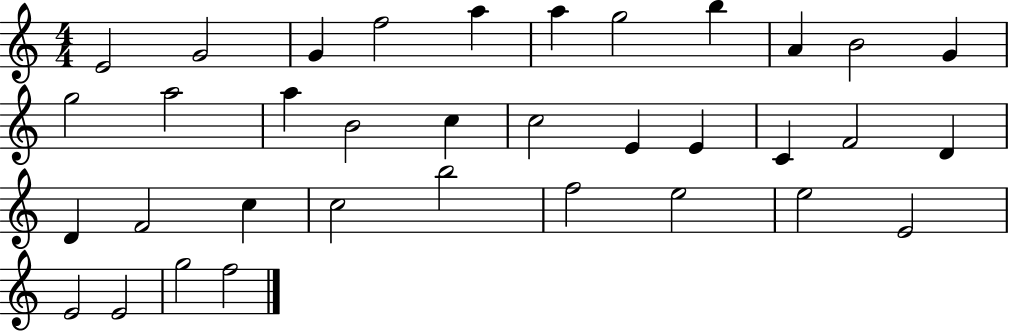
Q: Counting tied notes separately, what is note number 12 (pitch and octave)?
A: G5